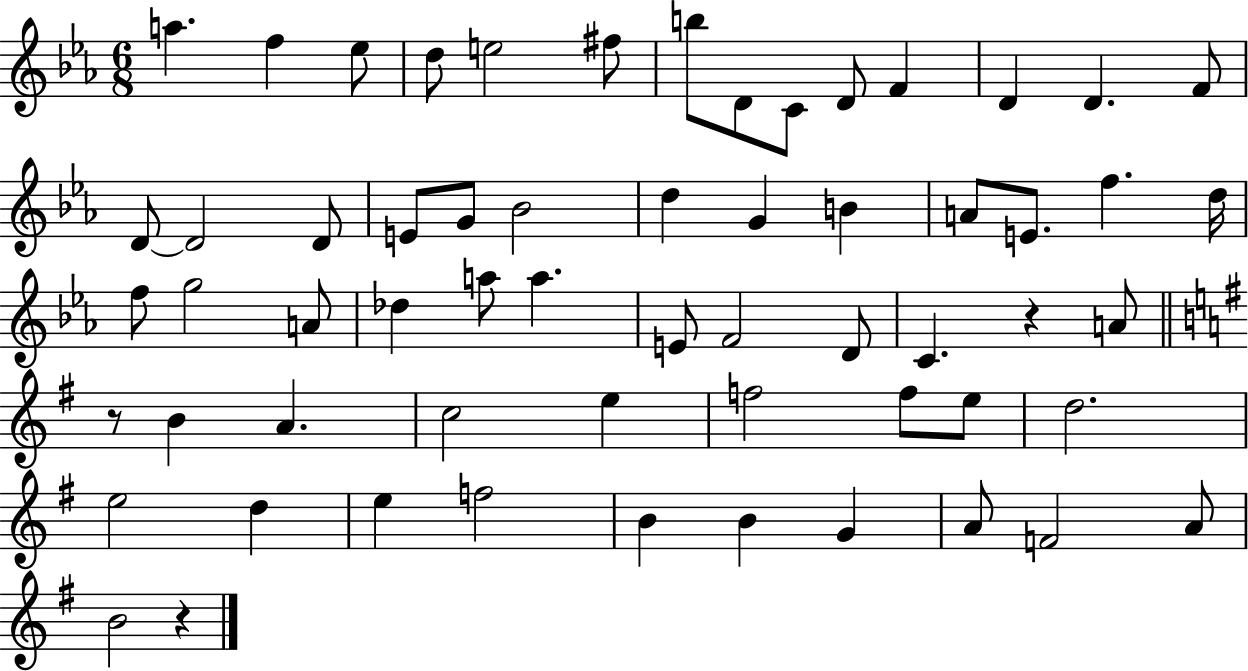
{
  \clef treble
  \numericTimeSignature
  \time 6/8
  \key ees \major
  a''4. f''4 ees''8 | d''8 e''2 fis''8 | b''8 d'8 c'8 d'8 f'4 | d'4 d'4. f'8 | \break d'8~ d'2 d'8 | e'8 g'8 bes'2 | d''4 g'4 b'4 | a'8 e'8. f''4. d''16 | \break f''8 g''2 a'8 | des''4 a''8 a''4. | e'8 f'2 d'8 | c'4. r4 a'8 | \break \bar "||" \break \key e \minor r8 b'4 a'4. | c''2 e''4 | f''2 f''8 e''8 | d''2. | \break e''2 d''4 | e''4 f''2 | b'4 b'4 g'4 | a'8 f'2 a'8 | \break b'2 r4 | \bar "|."
}